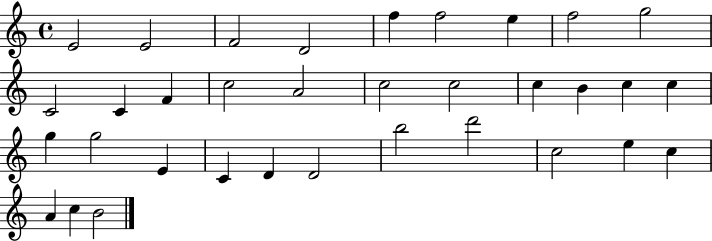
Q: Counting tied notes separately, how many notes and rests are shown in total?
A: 34